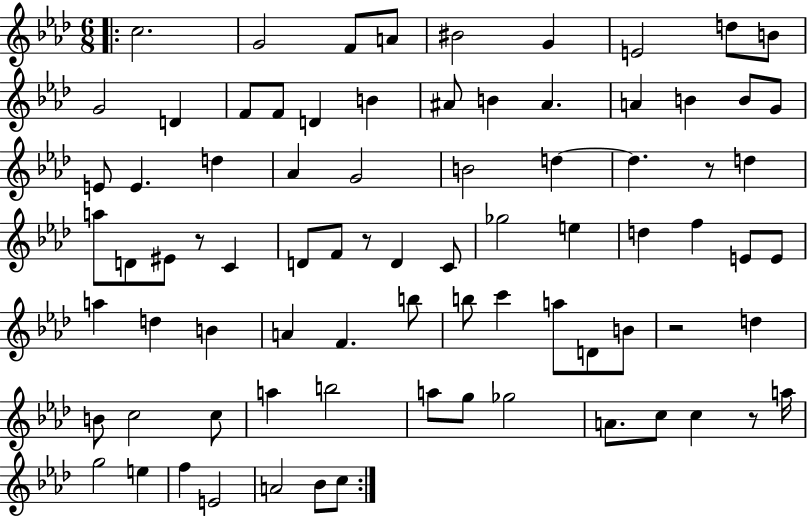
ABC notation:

X:1
T:
M:6/8
L:1/8
K:Ab
|: c6 | G4 F =A | ^B4 G2 | =E4 =d =B |
G4 =D2 | F F =D2 =B2 | ^A =B2 ^A3 | =A2 =B2 =B G |
=E =E3 =d2 | A2 G4 | =B4 =d2- | =d3 z =d2 |
=a =D ^E z C2 | =D F z =D2 C | _g4 =e2 | =d2 f2 =E =E |
=a2 =d2 =B2 | =A2 F3 =b | =b c'2 =a =D =B | z4 =d2 |
=B c4 c | =a2 =b4 | =a g _g4 | =A3/2 c c2 z =a/2 |
g4 =e2 | f2 =E4 | =A4 B c :|